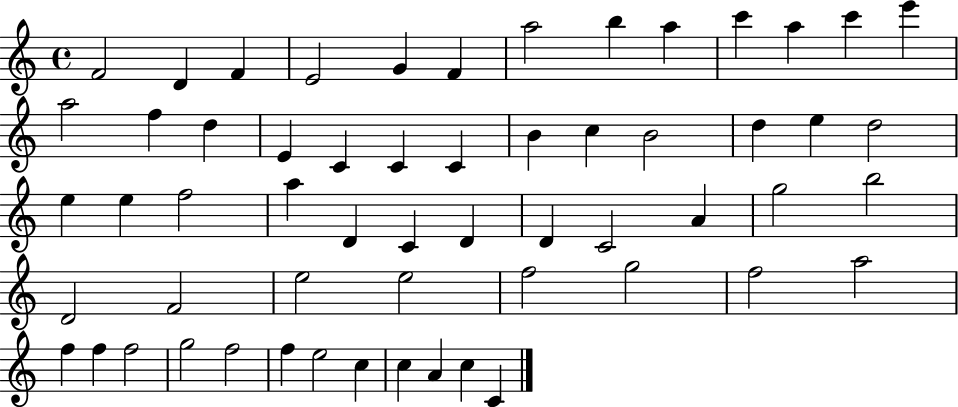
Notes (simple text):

F4/h D4/q F4/q E4/h G4/q F4/q A5/h B5/q A5/q C6/q A5/q C6/q E6/q A5/h F5/q D5/q E4/q C4/q C4/q C4/q B4/q C5/q B4/h D5/q E5/q D5/h E5/q E5/q F5/h A5/q D4/q C4/q D4/q D4/q C4/h A4/q G5/h B5/h D4/h F4/h E5/h E5/h F5/h G5/h F5/h A5/h F5/q F5/q F5/h G5/h F5/h F5/q E5/h C5/q C5/q A4/q C5/q C4/q